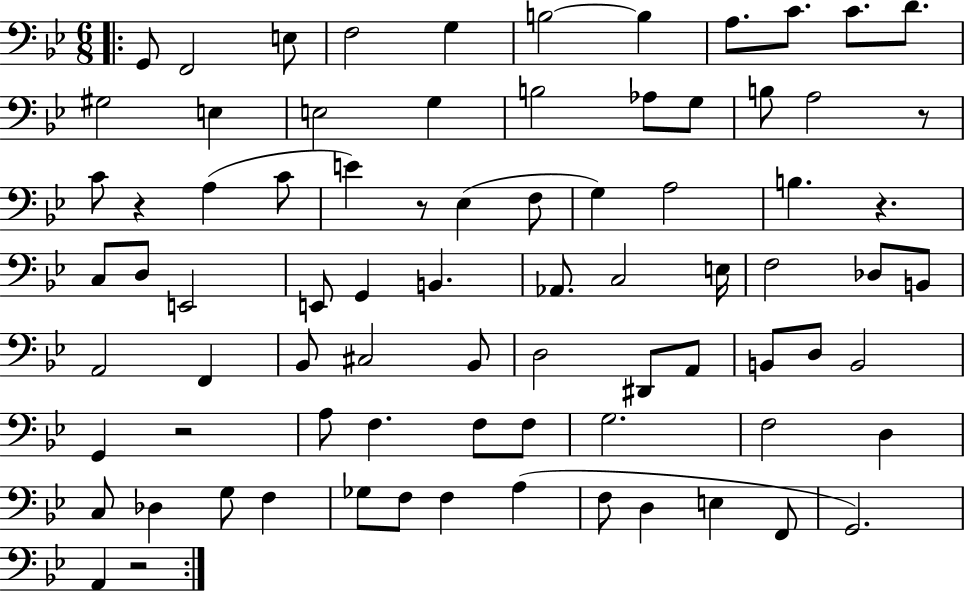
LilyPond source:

{
  \clef bass
  \numericTimeSignature
  \time 6/8
  \key bes \major
  \repeat volta 2 { \bar ".|:" g,8 f,2 e8 | f2 g4 | b2~ b4 | a8. c'8. c'8. d'8. | \break gis2 e4 | e2 g4 | b2 aes8 g8 | b8 a2 r8 | \break c'8 r4 a4( c'8 | e'4) r8 ees4( f8 | g4) a2 | b4. r4. | \break c8 d8 e,2 | e,8 g,4 b,4. | aes,8. c2 e16 | f2 des8 b,8 | \break a,2 f,4 | bes,8 cis2 bes,8 | d2 dis,8 a,8 | b,8 d8 b,2 | \break g,4 r2 | a8 f4. f8 f8 | g2. | f2 d4 | \break c8 des4 g8 f4 | ges8 f8 f4 a4( | f8 d4 e4 f,8 | g,2.) | \break a,4 r2 | }
}